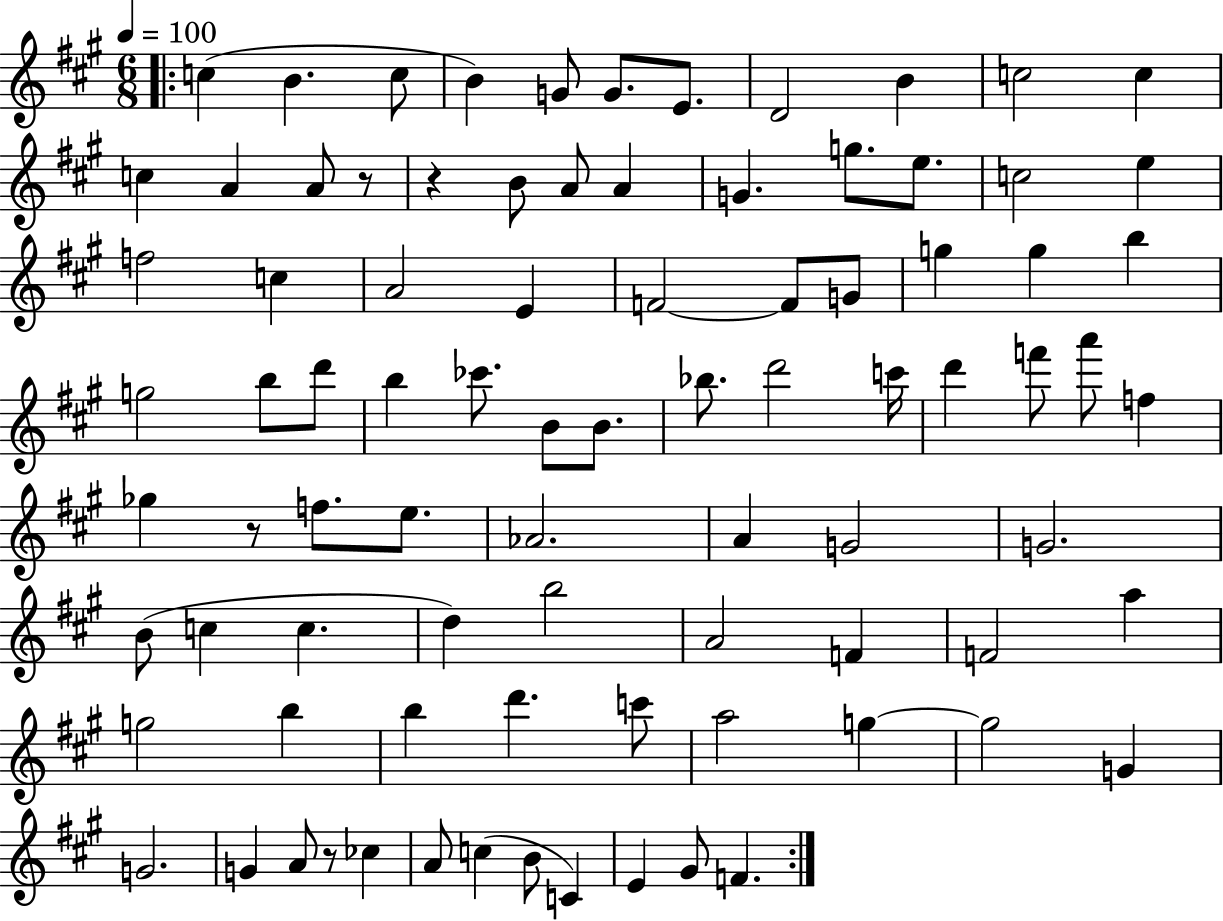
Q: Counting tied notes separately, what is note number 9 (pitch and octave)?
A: B4